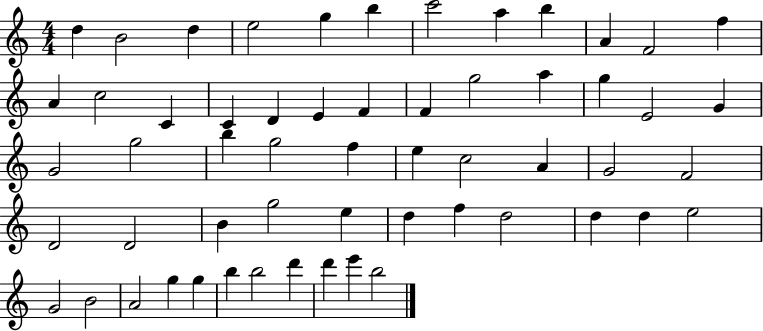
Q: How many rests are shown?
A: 0